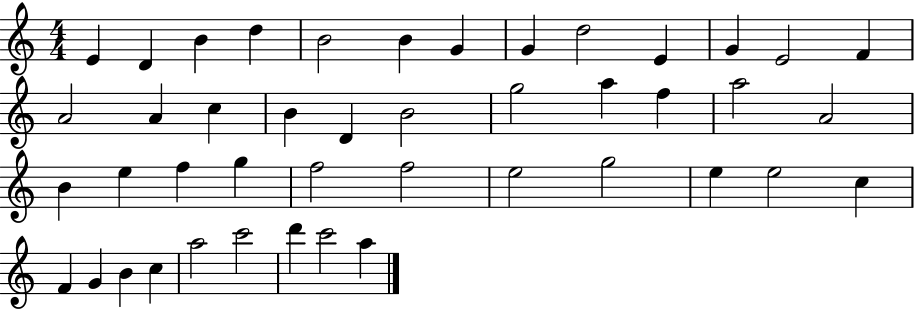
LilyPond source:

{
  \clef treble
  \numericTimeSignature
  \time 4/4
  \key c \major
  e'4 d'4 b'4 d''4 | b'2 b'4 g'4 | g'4 d''2 e'4 | g'4 e'2 f'4 | \break a'2 a'4 c''4 | b'4 d'4 b'2 | g''2 a''4 f''4 | a''2 a'2 | \break b'4 e''4 f''4 g''4 | f''2 f''2 | e''2 g''2 | e''4 e''2 c''4 | \break f'4 g'4 b'4 c''4 | a''2 c'''2 | d'''4 c'''2 a''4 | \bar "|."
}